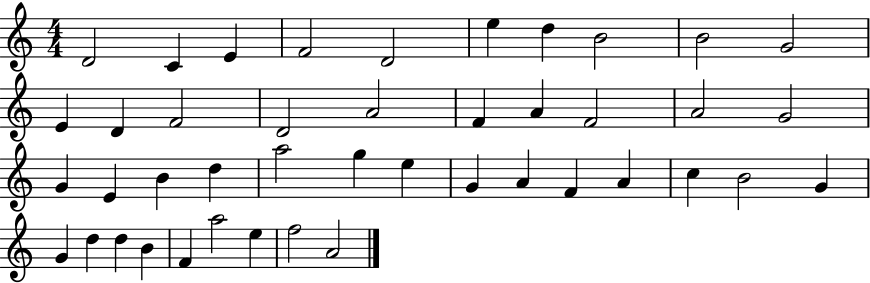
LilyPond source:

{
  \clef treble
  \numericTimeSignature
  \time 4/4
  \key c \major
  d'2 c'4 e'4 | f'2 d'2 | e''4 d''4 b'2 | b'2 g'2 | \break e'4 d'4 f'2 | d'2 a'2 | f'4 a'4 f'2 | a'2 g'2 | \break g'4 e'4 b'4 d''4 | a''2 g''4 e''4 | g'4 a'4 f'4 a'4 | c''4 b'2 g'4 | \break g'4 d''4 d''4 b'4 | f'4 a''2 e''4 | f''2 a'2 | \bar "|."
}